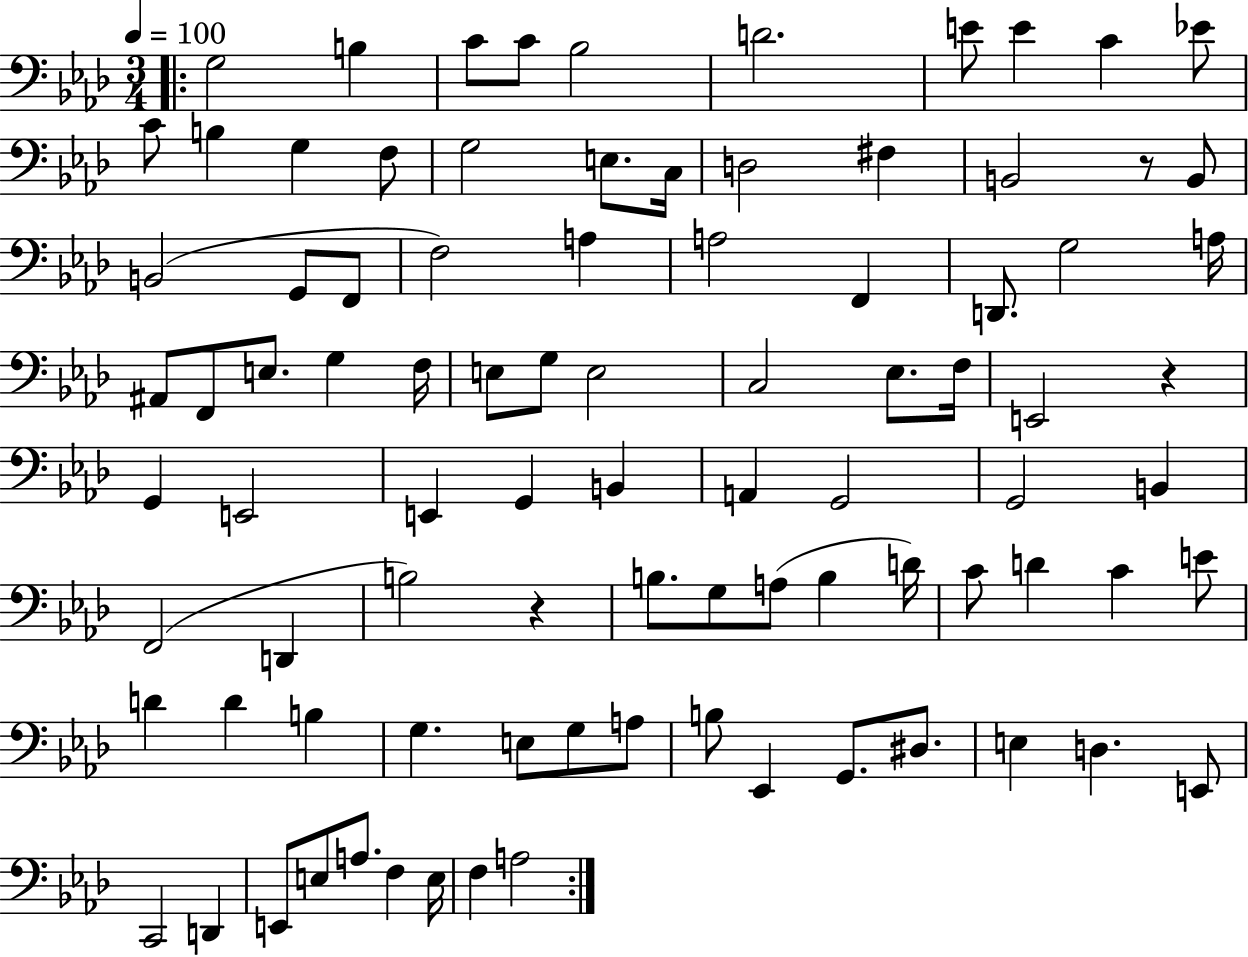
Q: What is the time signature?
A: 3/4